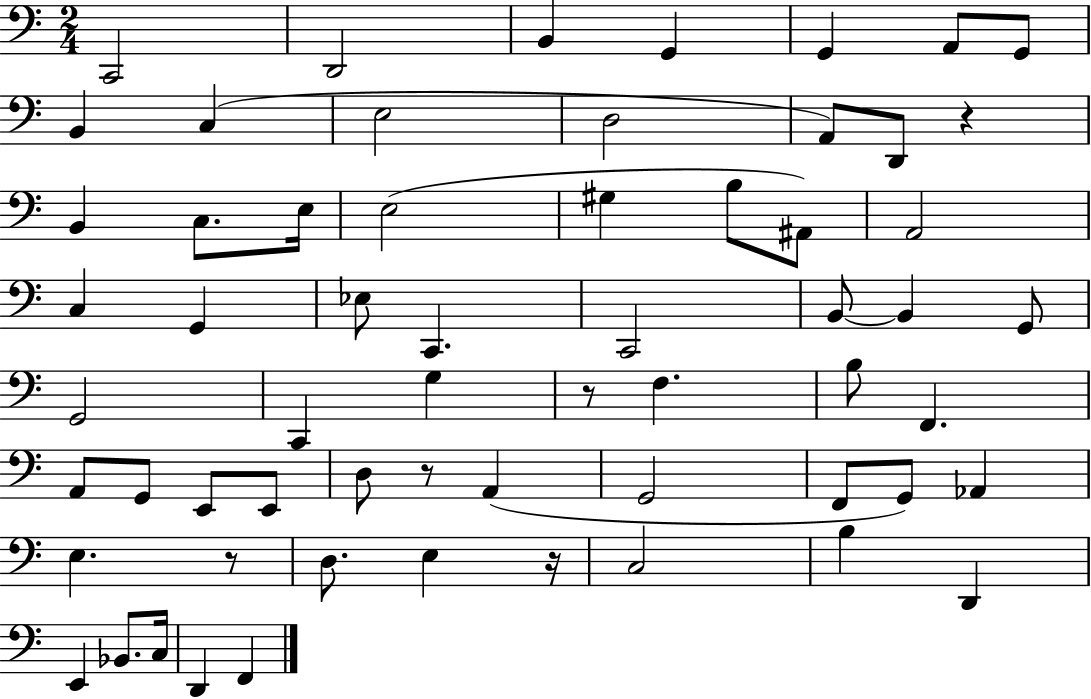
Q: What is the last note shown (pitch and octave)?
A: F2